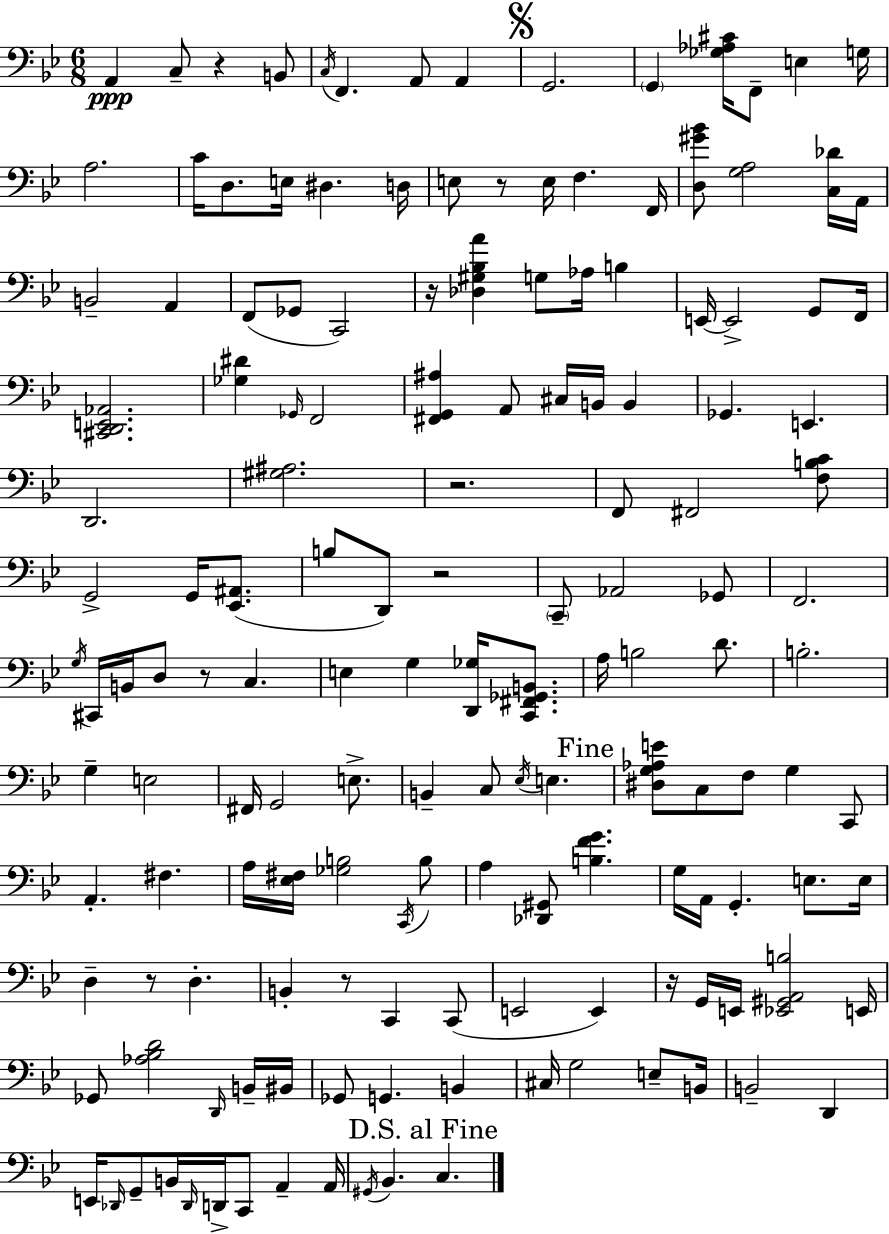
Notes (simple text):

A2/q C3/e R/q B2/e {C3/s} F2/q. A2/e A2/q G2/h. G2/q [Gb3,Ab3,C#4]/s F2/e E3/q G3/s A3/h. C4/s D3/e. E3/s D#3/q. D3/s E3/e R/e E3/s F3/q. F2/s [D3,G#4,Bb4]/e [G3,A3]/h [C3,Db4]/s A2/s B2/h A2/q F2/e Gb2/e C2/h R/s [Db3,G#3,Bb3,A4]/q G3/e Ab3/s B3/q E2/s E2/h G2/e F2/s [C#2,D2,E2,Ab2]/h. [Gb3,D#4]/q {Gb2/s} F2/h [F#2,G2,A#3]/q A2/e C#3/s B2/s B2/q Gb2/q. E2/q. D2/h. [G#3,A#3]/h. R/h. F2/e F#2/h [F3,B3,C4]/e G2/h G2/s [Eb2,A#2]/e. B3/e D2/e R/h C2/e Ab2/h Gb2/e F2/h. {G3/s} C#2/s B2/s D3/e R/e C3/q. E3/q G3/q [D2,Gb3]/s [C2,F#2,Gb2,B2]/e. A3/s B3/h D4/e. B3/h. G3/q E3/h F#2/s G2/h E3/e. B2/q C3/e {Eb3/s} E3/q. [D#3,G3,Ab3,E4]/e C3/e F3/e G3/q C2/e A2/q. F#3/q. A3/s [Eb3,F#3]/s [Gb3,B3]/h {C2/s} B3/e A3/q [Db2,G#2]/e [B3,F4,G4]/q. G3/s A2/s G2/q. E3/e. E3/s D3/q R/e D3/q. B2/q R/e C2/q C2/e E2/h E2/q R/s G2/s E2/s [Eb2,G#2,A2,B3]/h E2/s Gb2/e [Ab3,Bb3,D4]/h {D2/s} B2/s B#2/s Gb2/e G2/q. B2/q C#3/s G3/h E3/e B2/s B2/h D2/q E2/s {Db2/s} G2/e B2/s {Db2/s} D2/s C2/e A2/q A2/s {G#2/s} Bb2/q. C3/q.